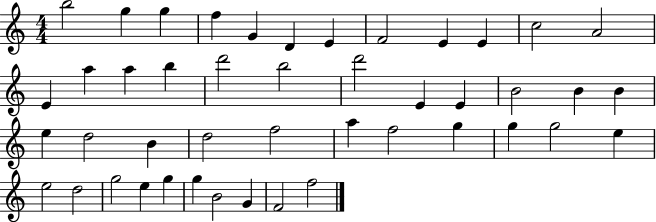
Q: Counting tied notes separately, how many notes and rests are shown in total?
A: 45